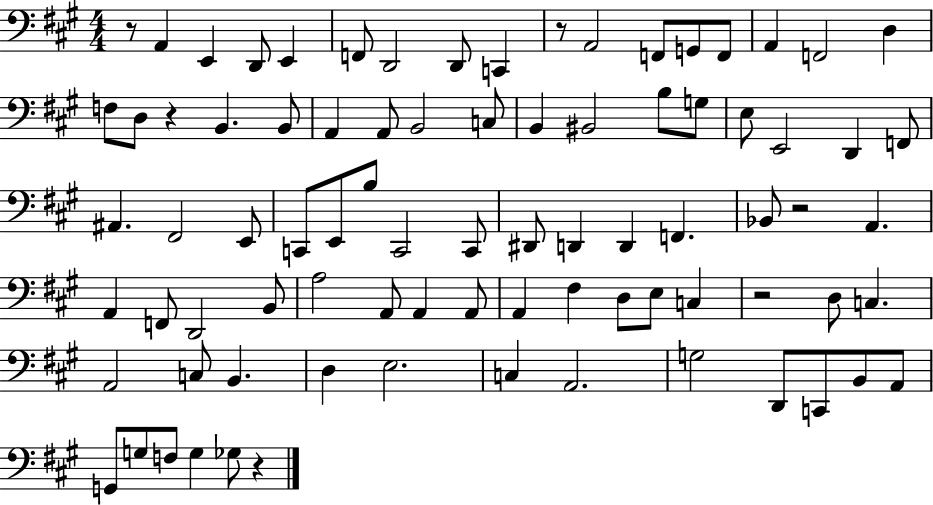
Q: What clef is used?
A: bass